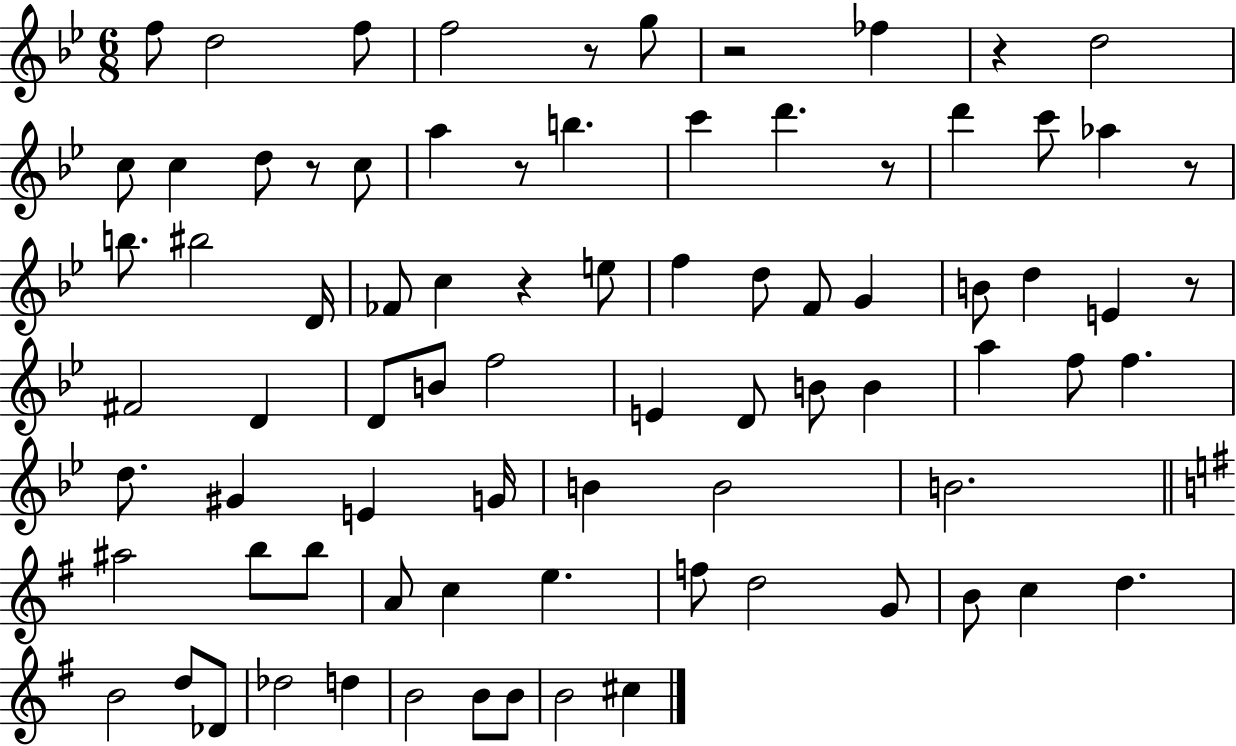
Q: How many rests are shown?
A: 9